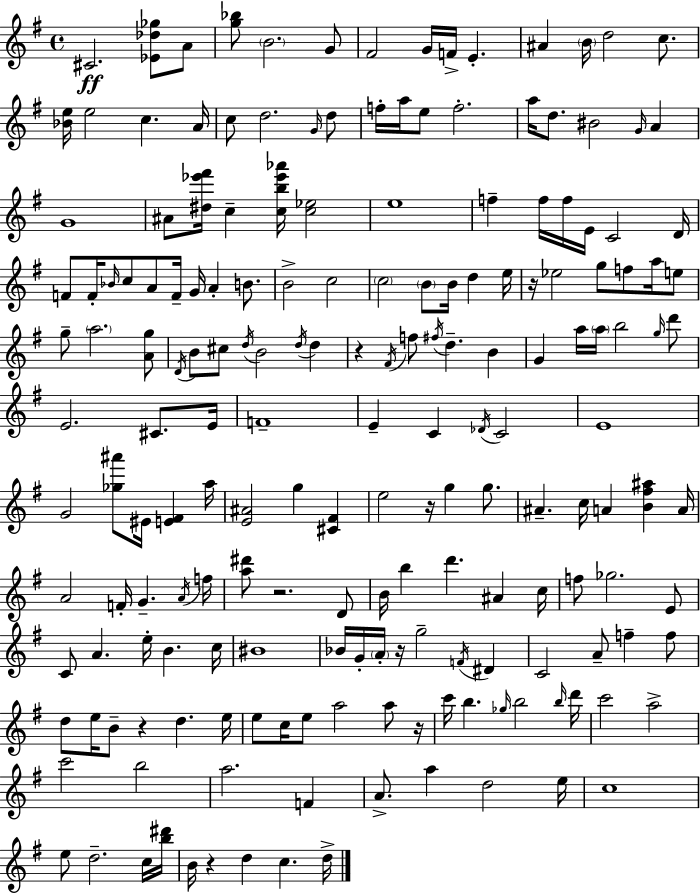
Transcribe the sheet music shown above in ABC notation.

X:1
T:
M:C
L:1/8
K:G
!ff!^C6 [_E_d_g] A | [g_b] =B6 G | F4 G/2 !accent!=F/2 .E3 | ^A2 B/2 d4 c3/2 |
[_Be]/2 e4 c3 A/2 | c d6 {G/2} d | .=f/2 a/2 e .=f6 | a/2 d3/2 ^B4 {G/2} A2 |
G8 | ^A [^d_e'f']/2 !tenuto!c2 [cb_e'_a']/2 [c_e]4 | e8 | !tenuto!=f2 =f/2 =f/2 E/2 C4 D/2 |
=F .=F/2 {_B/2} c A !tenuto!=F/2 G/2 .A2 =B3/2 | !accent!B4 c4 | c4 B B/2 d2 e/2 | z/2 _e4 g =f a/2 =e |
!tenuto!g a6 [Ag] | {/D/2} B ^c {/d/2} B4 {/d/2} d2 | z2 {/F/2} =f {/^f/2} !tenuto!d3 B2 | G2 a/2 a/2 b4 {g/2} d' |
E6 ^C3/2 E/2 | !tenuto!=F8 | !tenuto!E2 C2 {/_D/2} C4 | E8 |
G4 [_g^a'] ^E/2 [=EF]2 =a/2 | [E^A]4 g2 [^CF]2 | e4 z/2 g2 g3/2 | !tenuto!^A3 c/2 =A2 [Bf^a]2 =A/2 |
A4 .=F/2 !tenuto!G3 {/A/2} =f/2 | [a^d'] z6 =D | B/2 b2 d'3 ^A2 c/2 | =f _g6 E |
C A3 .e/2 B3 c/2 | ^B8 | _B/2 .G/2 .A/2 z/2 !tenuto!g4 {/=F/2} ^D2 | C4 !tenuto!A !tenuto!=f2 =f |
d e/2 !tenuto!B z2 d3 e/2 | e c/2 e a4 a z/2 | c'/2 b3 {_g/2} b4 {b/2} d'/2 | c'4 !accent!a4 |
c'4 b4 | a6 =F2 | !accent!A3/2 a2 d4 e/2 | c8 |
e !tenuto!d6 c/2 [b^d']/2 | B/2 z2 d2 c3 !accent!d/2 |]